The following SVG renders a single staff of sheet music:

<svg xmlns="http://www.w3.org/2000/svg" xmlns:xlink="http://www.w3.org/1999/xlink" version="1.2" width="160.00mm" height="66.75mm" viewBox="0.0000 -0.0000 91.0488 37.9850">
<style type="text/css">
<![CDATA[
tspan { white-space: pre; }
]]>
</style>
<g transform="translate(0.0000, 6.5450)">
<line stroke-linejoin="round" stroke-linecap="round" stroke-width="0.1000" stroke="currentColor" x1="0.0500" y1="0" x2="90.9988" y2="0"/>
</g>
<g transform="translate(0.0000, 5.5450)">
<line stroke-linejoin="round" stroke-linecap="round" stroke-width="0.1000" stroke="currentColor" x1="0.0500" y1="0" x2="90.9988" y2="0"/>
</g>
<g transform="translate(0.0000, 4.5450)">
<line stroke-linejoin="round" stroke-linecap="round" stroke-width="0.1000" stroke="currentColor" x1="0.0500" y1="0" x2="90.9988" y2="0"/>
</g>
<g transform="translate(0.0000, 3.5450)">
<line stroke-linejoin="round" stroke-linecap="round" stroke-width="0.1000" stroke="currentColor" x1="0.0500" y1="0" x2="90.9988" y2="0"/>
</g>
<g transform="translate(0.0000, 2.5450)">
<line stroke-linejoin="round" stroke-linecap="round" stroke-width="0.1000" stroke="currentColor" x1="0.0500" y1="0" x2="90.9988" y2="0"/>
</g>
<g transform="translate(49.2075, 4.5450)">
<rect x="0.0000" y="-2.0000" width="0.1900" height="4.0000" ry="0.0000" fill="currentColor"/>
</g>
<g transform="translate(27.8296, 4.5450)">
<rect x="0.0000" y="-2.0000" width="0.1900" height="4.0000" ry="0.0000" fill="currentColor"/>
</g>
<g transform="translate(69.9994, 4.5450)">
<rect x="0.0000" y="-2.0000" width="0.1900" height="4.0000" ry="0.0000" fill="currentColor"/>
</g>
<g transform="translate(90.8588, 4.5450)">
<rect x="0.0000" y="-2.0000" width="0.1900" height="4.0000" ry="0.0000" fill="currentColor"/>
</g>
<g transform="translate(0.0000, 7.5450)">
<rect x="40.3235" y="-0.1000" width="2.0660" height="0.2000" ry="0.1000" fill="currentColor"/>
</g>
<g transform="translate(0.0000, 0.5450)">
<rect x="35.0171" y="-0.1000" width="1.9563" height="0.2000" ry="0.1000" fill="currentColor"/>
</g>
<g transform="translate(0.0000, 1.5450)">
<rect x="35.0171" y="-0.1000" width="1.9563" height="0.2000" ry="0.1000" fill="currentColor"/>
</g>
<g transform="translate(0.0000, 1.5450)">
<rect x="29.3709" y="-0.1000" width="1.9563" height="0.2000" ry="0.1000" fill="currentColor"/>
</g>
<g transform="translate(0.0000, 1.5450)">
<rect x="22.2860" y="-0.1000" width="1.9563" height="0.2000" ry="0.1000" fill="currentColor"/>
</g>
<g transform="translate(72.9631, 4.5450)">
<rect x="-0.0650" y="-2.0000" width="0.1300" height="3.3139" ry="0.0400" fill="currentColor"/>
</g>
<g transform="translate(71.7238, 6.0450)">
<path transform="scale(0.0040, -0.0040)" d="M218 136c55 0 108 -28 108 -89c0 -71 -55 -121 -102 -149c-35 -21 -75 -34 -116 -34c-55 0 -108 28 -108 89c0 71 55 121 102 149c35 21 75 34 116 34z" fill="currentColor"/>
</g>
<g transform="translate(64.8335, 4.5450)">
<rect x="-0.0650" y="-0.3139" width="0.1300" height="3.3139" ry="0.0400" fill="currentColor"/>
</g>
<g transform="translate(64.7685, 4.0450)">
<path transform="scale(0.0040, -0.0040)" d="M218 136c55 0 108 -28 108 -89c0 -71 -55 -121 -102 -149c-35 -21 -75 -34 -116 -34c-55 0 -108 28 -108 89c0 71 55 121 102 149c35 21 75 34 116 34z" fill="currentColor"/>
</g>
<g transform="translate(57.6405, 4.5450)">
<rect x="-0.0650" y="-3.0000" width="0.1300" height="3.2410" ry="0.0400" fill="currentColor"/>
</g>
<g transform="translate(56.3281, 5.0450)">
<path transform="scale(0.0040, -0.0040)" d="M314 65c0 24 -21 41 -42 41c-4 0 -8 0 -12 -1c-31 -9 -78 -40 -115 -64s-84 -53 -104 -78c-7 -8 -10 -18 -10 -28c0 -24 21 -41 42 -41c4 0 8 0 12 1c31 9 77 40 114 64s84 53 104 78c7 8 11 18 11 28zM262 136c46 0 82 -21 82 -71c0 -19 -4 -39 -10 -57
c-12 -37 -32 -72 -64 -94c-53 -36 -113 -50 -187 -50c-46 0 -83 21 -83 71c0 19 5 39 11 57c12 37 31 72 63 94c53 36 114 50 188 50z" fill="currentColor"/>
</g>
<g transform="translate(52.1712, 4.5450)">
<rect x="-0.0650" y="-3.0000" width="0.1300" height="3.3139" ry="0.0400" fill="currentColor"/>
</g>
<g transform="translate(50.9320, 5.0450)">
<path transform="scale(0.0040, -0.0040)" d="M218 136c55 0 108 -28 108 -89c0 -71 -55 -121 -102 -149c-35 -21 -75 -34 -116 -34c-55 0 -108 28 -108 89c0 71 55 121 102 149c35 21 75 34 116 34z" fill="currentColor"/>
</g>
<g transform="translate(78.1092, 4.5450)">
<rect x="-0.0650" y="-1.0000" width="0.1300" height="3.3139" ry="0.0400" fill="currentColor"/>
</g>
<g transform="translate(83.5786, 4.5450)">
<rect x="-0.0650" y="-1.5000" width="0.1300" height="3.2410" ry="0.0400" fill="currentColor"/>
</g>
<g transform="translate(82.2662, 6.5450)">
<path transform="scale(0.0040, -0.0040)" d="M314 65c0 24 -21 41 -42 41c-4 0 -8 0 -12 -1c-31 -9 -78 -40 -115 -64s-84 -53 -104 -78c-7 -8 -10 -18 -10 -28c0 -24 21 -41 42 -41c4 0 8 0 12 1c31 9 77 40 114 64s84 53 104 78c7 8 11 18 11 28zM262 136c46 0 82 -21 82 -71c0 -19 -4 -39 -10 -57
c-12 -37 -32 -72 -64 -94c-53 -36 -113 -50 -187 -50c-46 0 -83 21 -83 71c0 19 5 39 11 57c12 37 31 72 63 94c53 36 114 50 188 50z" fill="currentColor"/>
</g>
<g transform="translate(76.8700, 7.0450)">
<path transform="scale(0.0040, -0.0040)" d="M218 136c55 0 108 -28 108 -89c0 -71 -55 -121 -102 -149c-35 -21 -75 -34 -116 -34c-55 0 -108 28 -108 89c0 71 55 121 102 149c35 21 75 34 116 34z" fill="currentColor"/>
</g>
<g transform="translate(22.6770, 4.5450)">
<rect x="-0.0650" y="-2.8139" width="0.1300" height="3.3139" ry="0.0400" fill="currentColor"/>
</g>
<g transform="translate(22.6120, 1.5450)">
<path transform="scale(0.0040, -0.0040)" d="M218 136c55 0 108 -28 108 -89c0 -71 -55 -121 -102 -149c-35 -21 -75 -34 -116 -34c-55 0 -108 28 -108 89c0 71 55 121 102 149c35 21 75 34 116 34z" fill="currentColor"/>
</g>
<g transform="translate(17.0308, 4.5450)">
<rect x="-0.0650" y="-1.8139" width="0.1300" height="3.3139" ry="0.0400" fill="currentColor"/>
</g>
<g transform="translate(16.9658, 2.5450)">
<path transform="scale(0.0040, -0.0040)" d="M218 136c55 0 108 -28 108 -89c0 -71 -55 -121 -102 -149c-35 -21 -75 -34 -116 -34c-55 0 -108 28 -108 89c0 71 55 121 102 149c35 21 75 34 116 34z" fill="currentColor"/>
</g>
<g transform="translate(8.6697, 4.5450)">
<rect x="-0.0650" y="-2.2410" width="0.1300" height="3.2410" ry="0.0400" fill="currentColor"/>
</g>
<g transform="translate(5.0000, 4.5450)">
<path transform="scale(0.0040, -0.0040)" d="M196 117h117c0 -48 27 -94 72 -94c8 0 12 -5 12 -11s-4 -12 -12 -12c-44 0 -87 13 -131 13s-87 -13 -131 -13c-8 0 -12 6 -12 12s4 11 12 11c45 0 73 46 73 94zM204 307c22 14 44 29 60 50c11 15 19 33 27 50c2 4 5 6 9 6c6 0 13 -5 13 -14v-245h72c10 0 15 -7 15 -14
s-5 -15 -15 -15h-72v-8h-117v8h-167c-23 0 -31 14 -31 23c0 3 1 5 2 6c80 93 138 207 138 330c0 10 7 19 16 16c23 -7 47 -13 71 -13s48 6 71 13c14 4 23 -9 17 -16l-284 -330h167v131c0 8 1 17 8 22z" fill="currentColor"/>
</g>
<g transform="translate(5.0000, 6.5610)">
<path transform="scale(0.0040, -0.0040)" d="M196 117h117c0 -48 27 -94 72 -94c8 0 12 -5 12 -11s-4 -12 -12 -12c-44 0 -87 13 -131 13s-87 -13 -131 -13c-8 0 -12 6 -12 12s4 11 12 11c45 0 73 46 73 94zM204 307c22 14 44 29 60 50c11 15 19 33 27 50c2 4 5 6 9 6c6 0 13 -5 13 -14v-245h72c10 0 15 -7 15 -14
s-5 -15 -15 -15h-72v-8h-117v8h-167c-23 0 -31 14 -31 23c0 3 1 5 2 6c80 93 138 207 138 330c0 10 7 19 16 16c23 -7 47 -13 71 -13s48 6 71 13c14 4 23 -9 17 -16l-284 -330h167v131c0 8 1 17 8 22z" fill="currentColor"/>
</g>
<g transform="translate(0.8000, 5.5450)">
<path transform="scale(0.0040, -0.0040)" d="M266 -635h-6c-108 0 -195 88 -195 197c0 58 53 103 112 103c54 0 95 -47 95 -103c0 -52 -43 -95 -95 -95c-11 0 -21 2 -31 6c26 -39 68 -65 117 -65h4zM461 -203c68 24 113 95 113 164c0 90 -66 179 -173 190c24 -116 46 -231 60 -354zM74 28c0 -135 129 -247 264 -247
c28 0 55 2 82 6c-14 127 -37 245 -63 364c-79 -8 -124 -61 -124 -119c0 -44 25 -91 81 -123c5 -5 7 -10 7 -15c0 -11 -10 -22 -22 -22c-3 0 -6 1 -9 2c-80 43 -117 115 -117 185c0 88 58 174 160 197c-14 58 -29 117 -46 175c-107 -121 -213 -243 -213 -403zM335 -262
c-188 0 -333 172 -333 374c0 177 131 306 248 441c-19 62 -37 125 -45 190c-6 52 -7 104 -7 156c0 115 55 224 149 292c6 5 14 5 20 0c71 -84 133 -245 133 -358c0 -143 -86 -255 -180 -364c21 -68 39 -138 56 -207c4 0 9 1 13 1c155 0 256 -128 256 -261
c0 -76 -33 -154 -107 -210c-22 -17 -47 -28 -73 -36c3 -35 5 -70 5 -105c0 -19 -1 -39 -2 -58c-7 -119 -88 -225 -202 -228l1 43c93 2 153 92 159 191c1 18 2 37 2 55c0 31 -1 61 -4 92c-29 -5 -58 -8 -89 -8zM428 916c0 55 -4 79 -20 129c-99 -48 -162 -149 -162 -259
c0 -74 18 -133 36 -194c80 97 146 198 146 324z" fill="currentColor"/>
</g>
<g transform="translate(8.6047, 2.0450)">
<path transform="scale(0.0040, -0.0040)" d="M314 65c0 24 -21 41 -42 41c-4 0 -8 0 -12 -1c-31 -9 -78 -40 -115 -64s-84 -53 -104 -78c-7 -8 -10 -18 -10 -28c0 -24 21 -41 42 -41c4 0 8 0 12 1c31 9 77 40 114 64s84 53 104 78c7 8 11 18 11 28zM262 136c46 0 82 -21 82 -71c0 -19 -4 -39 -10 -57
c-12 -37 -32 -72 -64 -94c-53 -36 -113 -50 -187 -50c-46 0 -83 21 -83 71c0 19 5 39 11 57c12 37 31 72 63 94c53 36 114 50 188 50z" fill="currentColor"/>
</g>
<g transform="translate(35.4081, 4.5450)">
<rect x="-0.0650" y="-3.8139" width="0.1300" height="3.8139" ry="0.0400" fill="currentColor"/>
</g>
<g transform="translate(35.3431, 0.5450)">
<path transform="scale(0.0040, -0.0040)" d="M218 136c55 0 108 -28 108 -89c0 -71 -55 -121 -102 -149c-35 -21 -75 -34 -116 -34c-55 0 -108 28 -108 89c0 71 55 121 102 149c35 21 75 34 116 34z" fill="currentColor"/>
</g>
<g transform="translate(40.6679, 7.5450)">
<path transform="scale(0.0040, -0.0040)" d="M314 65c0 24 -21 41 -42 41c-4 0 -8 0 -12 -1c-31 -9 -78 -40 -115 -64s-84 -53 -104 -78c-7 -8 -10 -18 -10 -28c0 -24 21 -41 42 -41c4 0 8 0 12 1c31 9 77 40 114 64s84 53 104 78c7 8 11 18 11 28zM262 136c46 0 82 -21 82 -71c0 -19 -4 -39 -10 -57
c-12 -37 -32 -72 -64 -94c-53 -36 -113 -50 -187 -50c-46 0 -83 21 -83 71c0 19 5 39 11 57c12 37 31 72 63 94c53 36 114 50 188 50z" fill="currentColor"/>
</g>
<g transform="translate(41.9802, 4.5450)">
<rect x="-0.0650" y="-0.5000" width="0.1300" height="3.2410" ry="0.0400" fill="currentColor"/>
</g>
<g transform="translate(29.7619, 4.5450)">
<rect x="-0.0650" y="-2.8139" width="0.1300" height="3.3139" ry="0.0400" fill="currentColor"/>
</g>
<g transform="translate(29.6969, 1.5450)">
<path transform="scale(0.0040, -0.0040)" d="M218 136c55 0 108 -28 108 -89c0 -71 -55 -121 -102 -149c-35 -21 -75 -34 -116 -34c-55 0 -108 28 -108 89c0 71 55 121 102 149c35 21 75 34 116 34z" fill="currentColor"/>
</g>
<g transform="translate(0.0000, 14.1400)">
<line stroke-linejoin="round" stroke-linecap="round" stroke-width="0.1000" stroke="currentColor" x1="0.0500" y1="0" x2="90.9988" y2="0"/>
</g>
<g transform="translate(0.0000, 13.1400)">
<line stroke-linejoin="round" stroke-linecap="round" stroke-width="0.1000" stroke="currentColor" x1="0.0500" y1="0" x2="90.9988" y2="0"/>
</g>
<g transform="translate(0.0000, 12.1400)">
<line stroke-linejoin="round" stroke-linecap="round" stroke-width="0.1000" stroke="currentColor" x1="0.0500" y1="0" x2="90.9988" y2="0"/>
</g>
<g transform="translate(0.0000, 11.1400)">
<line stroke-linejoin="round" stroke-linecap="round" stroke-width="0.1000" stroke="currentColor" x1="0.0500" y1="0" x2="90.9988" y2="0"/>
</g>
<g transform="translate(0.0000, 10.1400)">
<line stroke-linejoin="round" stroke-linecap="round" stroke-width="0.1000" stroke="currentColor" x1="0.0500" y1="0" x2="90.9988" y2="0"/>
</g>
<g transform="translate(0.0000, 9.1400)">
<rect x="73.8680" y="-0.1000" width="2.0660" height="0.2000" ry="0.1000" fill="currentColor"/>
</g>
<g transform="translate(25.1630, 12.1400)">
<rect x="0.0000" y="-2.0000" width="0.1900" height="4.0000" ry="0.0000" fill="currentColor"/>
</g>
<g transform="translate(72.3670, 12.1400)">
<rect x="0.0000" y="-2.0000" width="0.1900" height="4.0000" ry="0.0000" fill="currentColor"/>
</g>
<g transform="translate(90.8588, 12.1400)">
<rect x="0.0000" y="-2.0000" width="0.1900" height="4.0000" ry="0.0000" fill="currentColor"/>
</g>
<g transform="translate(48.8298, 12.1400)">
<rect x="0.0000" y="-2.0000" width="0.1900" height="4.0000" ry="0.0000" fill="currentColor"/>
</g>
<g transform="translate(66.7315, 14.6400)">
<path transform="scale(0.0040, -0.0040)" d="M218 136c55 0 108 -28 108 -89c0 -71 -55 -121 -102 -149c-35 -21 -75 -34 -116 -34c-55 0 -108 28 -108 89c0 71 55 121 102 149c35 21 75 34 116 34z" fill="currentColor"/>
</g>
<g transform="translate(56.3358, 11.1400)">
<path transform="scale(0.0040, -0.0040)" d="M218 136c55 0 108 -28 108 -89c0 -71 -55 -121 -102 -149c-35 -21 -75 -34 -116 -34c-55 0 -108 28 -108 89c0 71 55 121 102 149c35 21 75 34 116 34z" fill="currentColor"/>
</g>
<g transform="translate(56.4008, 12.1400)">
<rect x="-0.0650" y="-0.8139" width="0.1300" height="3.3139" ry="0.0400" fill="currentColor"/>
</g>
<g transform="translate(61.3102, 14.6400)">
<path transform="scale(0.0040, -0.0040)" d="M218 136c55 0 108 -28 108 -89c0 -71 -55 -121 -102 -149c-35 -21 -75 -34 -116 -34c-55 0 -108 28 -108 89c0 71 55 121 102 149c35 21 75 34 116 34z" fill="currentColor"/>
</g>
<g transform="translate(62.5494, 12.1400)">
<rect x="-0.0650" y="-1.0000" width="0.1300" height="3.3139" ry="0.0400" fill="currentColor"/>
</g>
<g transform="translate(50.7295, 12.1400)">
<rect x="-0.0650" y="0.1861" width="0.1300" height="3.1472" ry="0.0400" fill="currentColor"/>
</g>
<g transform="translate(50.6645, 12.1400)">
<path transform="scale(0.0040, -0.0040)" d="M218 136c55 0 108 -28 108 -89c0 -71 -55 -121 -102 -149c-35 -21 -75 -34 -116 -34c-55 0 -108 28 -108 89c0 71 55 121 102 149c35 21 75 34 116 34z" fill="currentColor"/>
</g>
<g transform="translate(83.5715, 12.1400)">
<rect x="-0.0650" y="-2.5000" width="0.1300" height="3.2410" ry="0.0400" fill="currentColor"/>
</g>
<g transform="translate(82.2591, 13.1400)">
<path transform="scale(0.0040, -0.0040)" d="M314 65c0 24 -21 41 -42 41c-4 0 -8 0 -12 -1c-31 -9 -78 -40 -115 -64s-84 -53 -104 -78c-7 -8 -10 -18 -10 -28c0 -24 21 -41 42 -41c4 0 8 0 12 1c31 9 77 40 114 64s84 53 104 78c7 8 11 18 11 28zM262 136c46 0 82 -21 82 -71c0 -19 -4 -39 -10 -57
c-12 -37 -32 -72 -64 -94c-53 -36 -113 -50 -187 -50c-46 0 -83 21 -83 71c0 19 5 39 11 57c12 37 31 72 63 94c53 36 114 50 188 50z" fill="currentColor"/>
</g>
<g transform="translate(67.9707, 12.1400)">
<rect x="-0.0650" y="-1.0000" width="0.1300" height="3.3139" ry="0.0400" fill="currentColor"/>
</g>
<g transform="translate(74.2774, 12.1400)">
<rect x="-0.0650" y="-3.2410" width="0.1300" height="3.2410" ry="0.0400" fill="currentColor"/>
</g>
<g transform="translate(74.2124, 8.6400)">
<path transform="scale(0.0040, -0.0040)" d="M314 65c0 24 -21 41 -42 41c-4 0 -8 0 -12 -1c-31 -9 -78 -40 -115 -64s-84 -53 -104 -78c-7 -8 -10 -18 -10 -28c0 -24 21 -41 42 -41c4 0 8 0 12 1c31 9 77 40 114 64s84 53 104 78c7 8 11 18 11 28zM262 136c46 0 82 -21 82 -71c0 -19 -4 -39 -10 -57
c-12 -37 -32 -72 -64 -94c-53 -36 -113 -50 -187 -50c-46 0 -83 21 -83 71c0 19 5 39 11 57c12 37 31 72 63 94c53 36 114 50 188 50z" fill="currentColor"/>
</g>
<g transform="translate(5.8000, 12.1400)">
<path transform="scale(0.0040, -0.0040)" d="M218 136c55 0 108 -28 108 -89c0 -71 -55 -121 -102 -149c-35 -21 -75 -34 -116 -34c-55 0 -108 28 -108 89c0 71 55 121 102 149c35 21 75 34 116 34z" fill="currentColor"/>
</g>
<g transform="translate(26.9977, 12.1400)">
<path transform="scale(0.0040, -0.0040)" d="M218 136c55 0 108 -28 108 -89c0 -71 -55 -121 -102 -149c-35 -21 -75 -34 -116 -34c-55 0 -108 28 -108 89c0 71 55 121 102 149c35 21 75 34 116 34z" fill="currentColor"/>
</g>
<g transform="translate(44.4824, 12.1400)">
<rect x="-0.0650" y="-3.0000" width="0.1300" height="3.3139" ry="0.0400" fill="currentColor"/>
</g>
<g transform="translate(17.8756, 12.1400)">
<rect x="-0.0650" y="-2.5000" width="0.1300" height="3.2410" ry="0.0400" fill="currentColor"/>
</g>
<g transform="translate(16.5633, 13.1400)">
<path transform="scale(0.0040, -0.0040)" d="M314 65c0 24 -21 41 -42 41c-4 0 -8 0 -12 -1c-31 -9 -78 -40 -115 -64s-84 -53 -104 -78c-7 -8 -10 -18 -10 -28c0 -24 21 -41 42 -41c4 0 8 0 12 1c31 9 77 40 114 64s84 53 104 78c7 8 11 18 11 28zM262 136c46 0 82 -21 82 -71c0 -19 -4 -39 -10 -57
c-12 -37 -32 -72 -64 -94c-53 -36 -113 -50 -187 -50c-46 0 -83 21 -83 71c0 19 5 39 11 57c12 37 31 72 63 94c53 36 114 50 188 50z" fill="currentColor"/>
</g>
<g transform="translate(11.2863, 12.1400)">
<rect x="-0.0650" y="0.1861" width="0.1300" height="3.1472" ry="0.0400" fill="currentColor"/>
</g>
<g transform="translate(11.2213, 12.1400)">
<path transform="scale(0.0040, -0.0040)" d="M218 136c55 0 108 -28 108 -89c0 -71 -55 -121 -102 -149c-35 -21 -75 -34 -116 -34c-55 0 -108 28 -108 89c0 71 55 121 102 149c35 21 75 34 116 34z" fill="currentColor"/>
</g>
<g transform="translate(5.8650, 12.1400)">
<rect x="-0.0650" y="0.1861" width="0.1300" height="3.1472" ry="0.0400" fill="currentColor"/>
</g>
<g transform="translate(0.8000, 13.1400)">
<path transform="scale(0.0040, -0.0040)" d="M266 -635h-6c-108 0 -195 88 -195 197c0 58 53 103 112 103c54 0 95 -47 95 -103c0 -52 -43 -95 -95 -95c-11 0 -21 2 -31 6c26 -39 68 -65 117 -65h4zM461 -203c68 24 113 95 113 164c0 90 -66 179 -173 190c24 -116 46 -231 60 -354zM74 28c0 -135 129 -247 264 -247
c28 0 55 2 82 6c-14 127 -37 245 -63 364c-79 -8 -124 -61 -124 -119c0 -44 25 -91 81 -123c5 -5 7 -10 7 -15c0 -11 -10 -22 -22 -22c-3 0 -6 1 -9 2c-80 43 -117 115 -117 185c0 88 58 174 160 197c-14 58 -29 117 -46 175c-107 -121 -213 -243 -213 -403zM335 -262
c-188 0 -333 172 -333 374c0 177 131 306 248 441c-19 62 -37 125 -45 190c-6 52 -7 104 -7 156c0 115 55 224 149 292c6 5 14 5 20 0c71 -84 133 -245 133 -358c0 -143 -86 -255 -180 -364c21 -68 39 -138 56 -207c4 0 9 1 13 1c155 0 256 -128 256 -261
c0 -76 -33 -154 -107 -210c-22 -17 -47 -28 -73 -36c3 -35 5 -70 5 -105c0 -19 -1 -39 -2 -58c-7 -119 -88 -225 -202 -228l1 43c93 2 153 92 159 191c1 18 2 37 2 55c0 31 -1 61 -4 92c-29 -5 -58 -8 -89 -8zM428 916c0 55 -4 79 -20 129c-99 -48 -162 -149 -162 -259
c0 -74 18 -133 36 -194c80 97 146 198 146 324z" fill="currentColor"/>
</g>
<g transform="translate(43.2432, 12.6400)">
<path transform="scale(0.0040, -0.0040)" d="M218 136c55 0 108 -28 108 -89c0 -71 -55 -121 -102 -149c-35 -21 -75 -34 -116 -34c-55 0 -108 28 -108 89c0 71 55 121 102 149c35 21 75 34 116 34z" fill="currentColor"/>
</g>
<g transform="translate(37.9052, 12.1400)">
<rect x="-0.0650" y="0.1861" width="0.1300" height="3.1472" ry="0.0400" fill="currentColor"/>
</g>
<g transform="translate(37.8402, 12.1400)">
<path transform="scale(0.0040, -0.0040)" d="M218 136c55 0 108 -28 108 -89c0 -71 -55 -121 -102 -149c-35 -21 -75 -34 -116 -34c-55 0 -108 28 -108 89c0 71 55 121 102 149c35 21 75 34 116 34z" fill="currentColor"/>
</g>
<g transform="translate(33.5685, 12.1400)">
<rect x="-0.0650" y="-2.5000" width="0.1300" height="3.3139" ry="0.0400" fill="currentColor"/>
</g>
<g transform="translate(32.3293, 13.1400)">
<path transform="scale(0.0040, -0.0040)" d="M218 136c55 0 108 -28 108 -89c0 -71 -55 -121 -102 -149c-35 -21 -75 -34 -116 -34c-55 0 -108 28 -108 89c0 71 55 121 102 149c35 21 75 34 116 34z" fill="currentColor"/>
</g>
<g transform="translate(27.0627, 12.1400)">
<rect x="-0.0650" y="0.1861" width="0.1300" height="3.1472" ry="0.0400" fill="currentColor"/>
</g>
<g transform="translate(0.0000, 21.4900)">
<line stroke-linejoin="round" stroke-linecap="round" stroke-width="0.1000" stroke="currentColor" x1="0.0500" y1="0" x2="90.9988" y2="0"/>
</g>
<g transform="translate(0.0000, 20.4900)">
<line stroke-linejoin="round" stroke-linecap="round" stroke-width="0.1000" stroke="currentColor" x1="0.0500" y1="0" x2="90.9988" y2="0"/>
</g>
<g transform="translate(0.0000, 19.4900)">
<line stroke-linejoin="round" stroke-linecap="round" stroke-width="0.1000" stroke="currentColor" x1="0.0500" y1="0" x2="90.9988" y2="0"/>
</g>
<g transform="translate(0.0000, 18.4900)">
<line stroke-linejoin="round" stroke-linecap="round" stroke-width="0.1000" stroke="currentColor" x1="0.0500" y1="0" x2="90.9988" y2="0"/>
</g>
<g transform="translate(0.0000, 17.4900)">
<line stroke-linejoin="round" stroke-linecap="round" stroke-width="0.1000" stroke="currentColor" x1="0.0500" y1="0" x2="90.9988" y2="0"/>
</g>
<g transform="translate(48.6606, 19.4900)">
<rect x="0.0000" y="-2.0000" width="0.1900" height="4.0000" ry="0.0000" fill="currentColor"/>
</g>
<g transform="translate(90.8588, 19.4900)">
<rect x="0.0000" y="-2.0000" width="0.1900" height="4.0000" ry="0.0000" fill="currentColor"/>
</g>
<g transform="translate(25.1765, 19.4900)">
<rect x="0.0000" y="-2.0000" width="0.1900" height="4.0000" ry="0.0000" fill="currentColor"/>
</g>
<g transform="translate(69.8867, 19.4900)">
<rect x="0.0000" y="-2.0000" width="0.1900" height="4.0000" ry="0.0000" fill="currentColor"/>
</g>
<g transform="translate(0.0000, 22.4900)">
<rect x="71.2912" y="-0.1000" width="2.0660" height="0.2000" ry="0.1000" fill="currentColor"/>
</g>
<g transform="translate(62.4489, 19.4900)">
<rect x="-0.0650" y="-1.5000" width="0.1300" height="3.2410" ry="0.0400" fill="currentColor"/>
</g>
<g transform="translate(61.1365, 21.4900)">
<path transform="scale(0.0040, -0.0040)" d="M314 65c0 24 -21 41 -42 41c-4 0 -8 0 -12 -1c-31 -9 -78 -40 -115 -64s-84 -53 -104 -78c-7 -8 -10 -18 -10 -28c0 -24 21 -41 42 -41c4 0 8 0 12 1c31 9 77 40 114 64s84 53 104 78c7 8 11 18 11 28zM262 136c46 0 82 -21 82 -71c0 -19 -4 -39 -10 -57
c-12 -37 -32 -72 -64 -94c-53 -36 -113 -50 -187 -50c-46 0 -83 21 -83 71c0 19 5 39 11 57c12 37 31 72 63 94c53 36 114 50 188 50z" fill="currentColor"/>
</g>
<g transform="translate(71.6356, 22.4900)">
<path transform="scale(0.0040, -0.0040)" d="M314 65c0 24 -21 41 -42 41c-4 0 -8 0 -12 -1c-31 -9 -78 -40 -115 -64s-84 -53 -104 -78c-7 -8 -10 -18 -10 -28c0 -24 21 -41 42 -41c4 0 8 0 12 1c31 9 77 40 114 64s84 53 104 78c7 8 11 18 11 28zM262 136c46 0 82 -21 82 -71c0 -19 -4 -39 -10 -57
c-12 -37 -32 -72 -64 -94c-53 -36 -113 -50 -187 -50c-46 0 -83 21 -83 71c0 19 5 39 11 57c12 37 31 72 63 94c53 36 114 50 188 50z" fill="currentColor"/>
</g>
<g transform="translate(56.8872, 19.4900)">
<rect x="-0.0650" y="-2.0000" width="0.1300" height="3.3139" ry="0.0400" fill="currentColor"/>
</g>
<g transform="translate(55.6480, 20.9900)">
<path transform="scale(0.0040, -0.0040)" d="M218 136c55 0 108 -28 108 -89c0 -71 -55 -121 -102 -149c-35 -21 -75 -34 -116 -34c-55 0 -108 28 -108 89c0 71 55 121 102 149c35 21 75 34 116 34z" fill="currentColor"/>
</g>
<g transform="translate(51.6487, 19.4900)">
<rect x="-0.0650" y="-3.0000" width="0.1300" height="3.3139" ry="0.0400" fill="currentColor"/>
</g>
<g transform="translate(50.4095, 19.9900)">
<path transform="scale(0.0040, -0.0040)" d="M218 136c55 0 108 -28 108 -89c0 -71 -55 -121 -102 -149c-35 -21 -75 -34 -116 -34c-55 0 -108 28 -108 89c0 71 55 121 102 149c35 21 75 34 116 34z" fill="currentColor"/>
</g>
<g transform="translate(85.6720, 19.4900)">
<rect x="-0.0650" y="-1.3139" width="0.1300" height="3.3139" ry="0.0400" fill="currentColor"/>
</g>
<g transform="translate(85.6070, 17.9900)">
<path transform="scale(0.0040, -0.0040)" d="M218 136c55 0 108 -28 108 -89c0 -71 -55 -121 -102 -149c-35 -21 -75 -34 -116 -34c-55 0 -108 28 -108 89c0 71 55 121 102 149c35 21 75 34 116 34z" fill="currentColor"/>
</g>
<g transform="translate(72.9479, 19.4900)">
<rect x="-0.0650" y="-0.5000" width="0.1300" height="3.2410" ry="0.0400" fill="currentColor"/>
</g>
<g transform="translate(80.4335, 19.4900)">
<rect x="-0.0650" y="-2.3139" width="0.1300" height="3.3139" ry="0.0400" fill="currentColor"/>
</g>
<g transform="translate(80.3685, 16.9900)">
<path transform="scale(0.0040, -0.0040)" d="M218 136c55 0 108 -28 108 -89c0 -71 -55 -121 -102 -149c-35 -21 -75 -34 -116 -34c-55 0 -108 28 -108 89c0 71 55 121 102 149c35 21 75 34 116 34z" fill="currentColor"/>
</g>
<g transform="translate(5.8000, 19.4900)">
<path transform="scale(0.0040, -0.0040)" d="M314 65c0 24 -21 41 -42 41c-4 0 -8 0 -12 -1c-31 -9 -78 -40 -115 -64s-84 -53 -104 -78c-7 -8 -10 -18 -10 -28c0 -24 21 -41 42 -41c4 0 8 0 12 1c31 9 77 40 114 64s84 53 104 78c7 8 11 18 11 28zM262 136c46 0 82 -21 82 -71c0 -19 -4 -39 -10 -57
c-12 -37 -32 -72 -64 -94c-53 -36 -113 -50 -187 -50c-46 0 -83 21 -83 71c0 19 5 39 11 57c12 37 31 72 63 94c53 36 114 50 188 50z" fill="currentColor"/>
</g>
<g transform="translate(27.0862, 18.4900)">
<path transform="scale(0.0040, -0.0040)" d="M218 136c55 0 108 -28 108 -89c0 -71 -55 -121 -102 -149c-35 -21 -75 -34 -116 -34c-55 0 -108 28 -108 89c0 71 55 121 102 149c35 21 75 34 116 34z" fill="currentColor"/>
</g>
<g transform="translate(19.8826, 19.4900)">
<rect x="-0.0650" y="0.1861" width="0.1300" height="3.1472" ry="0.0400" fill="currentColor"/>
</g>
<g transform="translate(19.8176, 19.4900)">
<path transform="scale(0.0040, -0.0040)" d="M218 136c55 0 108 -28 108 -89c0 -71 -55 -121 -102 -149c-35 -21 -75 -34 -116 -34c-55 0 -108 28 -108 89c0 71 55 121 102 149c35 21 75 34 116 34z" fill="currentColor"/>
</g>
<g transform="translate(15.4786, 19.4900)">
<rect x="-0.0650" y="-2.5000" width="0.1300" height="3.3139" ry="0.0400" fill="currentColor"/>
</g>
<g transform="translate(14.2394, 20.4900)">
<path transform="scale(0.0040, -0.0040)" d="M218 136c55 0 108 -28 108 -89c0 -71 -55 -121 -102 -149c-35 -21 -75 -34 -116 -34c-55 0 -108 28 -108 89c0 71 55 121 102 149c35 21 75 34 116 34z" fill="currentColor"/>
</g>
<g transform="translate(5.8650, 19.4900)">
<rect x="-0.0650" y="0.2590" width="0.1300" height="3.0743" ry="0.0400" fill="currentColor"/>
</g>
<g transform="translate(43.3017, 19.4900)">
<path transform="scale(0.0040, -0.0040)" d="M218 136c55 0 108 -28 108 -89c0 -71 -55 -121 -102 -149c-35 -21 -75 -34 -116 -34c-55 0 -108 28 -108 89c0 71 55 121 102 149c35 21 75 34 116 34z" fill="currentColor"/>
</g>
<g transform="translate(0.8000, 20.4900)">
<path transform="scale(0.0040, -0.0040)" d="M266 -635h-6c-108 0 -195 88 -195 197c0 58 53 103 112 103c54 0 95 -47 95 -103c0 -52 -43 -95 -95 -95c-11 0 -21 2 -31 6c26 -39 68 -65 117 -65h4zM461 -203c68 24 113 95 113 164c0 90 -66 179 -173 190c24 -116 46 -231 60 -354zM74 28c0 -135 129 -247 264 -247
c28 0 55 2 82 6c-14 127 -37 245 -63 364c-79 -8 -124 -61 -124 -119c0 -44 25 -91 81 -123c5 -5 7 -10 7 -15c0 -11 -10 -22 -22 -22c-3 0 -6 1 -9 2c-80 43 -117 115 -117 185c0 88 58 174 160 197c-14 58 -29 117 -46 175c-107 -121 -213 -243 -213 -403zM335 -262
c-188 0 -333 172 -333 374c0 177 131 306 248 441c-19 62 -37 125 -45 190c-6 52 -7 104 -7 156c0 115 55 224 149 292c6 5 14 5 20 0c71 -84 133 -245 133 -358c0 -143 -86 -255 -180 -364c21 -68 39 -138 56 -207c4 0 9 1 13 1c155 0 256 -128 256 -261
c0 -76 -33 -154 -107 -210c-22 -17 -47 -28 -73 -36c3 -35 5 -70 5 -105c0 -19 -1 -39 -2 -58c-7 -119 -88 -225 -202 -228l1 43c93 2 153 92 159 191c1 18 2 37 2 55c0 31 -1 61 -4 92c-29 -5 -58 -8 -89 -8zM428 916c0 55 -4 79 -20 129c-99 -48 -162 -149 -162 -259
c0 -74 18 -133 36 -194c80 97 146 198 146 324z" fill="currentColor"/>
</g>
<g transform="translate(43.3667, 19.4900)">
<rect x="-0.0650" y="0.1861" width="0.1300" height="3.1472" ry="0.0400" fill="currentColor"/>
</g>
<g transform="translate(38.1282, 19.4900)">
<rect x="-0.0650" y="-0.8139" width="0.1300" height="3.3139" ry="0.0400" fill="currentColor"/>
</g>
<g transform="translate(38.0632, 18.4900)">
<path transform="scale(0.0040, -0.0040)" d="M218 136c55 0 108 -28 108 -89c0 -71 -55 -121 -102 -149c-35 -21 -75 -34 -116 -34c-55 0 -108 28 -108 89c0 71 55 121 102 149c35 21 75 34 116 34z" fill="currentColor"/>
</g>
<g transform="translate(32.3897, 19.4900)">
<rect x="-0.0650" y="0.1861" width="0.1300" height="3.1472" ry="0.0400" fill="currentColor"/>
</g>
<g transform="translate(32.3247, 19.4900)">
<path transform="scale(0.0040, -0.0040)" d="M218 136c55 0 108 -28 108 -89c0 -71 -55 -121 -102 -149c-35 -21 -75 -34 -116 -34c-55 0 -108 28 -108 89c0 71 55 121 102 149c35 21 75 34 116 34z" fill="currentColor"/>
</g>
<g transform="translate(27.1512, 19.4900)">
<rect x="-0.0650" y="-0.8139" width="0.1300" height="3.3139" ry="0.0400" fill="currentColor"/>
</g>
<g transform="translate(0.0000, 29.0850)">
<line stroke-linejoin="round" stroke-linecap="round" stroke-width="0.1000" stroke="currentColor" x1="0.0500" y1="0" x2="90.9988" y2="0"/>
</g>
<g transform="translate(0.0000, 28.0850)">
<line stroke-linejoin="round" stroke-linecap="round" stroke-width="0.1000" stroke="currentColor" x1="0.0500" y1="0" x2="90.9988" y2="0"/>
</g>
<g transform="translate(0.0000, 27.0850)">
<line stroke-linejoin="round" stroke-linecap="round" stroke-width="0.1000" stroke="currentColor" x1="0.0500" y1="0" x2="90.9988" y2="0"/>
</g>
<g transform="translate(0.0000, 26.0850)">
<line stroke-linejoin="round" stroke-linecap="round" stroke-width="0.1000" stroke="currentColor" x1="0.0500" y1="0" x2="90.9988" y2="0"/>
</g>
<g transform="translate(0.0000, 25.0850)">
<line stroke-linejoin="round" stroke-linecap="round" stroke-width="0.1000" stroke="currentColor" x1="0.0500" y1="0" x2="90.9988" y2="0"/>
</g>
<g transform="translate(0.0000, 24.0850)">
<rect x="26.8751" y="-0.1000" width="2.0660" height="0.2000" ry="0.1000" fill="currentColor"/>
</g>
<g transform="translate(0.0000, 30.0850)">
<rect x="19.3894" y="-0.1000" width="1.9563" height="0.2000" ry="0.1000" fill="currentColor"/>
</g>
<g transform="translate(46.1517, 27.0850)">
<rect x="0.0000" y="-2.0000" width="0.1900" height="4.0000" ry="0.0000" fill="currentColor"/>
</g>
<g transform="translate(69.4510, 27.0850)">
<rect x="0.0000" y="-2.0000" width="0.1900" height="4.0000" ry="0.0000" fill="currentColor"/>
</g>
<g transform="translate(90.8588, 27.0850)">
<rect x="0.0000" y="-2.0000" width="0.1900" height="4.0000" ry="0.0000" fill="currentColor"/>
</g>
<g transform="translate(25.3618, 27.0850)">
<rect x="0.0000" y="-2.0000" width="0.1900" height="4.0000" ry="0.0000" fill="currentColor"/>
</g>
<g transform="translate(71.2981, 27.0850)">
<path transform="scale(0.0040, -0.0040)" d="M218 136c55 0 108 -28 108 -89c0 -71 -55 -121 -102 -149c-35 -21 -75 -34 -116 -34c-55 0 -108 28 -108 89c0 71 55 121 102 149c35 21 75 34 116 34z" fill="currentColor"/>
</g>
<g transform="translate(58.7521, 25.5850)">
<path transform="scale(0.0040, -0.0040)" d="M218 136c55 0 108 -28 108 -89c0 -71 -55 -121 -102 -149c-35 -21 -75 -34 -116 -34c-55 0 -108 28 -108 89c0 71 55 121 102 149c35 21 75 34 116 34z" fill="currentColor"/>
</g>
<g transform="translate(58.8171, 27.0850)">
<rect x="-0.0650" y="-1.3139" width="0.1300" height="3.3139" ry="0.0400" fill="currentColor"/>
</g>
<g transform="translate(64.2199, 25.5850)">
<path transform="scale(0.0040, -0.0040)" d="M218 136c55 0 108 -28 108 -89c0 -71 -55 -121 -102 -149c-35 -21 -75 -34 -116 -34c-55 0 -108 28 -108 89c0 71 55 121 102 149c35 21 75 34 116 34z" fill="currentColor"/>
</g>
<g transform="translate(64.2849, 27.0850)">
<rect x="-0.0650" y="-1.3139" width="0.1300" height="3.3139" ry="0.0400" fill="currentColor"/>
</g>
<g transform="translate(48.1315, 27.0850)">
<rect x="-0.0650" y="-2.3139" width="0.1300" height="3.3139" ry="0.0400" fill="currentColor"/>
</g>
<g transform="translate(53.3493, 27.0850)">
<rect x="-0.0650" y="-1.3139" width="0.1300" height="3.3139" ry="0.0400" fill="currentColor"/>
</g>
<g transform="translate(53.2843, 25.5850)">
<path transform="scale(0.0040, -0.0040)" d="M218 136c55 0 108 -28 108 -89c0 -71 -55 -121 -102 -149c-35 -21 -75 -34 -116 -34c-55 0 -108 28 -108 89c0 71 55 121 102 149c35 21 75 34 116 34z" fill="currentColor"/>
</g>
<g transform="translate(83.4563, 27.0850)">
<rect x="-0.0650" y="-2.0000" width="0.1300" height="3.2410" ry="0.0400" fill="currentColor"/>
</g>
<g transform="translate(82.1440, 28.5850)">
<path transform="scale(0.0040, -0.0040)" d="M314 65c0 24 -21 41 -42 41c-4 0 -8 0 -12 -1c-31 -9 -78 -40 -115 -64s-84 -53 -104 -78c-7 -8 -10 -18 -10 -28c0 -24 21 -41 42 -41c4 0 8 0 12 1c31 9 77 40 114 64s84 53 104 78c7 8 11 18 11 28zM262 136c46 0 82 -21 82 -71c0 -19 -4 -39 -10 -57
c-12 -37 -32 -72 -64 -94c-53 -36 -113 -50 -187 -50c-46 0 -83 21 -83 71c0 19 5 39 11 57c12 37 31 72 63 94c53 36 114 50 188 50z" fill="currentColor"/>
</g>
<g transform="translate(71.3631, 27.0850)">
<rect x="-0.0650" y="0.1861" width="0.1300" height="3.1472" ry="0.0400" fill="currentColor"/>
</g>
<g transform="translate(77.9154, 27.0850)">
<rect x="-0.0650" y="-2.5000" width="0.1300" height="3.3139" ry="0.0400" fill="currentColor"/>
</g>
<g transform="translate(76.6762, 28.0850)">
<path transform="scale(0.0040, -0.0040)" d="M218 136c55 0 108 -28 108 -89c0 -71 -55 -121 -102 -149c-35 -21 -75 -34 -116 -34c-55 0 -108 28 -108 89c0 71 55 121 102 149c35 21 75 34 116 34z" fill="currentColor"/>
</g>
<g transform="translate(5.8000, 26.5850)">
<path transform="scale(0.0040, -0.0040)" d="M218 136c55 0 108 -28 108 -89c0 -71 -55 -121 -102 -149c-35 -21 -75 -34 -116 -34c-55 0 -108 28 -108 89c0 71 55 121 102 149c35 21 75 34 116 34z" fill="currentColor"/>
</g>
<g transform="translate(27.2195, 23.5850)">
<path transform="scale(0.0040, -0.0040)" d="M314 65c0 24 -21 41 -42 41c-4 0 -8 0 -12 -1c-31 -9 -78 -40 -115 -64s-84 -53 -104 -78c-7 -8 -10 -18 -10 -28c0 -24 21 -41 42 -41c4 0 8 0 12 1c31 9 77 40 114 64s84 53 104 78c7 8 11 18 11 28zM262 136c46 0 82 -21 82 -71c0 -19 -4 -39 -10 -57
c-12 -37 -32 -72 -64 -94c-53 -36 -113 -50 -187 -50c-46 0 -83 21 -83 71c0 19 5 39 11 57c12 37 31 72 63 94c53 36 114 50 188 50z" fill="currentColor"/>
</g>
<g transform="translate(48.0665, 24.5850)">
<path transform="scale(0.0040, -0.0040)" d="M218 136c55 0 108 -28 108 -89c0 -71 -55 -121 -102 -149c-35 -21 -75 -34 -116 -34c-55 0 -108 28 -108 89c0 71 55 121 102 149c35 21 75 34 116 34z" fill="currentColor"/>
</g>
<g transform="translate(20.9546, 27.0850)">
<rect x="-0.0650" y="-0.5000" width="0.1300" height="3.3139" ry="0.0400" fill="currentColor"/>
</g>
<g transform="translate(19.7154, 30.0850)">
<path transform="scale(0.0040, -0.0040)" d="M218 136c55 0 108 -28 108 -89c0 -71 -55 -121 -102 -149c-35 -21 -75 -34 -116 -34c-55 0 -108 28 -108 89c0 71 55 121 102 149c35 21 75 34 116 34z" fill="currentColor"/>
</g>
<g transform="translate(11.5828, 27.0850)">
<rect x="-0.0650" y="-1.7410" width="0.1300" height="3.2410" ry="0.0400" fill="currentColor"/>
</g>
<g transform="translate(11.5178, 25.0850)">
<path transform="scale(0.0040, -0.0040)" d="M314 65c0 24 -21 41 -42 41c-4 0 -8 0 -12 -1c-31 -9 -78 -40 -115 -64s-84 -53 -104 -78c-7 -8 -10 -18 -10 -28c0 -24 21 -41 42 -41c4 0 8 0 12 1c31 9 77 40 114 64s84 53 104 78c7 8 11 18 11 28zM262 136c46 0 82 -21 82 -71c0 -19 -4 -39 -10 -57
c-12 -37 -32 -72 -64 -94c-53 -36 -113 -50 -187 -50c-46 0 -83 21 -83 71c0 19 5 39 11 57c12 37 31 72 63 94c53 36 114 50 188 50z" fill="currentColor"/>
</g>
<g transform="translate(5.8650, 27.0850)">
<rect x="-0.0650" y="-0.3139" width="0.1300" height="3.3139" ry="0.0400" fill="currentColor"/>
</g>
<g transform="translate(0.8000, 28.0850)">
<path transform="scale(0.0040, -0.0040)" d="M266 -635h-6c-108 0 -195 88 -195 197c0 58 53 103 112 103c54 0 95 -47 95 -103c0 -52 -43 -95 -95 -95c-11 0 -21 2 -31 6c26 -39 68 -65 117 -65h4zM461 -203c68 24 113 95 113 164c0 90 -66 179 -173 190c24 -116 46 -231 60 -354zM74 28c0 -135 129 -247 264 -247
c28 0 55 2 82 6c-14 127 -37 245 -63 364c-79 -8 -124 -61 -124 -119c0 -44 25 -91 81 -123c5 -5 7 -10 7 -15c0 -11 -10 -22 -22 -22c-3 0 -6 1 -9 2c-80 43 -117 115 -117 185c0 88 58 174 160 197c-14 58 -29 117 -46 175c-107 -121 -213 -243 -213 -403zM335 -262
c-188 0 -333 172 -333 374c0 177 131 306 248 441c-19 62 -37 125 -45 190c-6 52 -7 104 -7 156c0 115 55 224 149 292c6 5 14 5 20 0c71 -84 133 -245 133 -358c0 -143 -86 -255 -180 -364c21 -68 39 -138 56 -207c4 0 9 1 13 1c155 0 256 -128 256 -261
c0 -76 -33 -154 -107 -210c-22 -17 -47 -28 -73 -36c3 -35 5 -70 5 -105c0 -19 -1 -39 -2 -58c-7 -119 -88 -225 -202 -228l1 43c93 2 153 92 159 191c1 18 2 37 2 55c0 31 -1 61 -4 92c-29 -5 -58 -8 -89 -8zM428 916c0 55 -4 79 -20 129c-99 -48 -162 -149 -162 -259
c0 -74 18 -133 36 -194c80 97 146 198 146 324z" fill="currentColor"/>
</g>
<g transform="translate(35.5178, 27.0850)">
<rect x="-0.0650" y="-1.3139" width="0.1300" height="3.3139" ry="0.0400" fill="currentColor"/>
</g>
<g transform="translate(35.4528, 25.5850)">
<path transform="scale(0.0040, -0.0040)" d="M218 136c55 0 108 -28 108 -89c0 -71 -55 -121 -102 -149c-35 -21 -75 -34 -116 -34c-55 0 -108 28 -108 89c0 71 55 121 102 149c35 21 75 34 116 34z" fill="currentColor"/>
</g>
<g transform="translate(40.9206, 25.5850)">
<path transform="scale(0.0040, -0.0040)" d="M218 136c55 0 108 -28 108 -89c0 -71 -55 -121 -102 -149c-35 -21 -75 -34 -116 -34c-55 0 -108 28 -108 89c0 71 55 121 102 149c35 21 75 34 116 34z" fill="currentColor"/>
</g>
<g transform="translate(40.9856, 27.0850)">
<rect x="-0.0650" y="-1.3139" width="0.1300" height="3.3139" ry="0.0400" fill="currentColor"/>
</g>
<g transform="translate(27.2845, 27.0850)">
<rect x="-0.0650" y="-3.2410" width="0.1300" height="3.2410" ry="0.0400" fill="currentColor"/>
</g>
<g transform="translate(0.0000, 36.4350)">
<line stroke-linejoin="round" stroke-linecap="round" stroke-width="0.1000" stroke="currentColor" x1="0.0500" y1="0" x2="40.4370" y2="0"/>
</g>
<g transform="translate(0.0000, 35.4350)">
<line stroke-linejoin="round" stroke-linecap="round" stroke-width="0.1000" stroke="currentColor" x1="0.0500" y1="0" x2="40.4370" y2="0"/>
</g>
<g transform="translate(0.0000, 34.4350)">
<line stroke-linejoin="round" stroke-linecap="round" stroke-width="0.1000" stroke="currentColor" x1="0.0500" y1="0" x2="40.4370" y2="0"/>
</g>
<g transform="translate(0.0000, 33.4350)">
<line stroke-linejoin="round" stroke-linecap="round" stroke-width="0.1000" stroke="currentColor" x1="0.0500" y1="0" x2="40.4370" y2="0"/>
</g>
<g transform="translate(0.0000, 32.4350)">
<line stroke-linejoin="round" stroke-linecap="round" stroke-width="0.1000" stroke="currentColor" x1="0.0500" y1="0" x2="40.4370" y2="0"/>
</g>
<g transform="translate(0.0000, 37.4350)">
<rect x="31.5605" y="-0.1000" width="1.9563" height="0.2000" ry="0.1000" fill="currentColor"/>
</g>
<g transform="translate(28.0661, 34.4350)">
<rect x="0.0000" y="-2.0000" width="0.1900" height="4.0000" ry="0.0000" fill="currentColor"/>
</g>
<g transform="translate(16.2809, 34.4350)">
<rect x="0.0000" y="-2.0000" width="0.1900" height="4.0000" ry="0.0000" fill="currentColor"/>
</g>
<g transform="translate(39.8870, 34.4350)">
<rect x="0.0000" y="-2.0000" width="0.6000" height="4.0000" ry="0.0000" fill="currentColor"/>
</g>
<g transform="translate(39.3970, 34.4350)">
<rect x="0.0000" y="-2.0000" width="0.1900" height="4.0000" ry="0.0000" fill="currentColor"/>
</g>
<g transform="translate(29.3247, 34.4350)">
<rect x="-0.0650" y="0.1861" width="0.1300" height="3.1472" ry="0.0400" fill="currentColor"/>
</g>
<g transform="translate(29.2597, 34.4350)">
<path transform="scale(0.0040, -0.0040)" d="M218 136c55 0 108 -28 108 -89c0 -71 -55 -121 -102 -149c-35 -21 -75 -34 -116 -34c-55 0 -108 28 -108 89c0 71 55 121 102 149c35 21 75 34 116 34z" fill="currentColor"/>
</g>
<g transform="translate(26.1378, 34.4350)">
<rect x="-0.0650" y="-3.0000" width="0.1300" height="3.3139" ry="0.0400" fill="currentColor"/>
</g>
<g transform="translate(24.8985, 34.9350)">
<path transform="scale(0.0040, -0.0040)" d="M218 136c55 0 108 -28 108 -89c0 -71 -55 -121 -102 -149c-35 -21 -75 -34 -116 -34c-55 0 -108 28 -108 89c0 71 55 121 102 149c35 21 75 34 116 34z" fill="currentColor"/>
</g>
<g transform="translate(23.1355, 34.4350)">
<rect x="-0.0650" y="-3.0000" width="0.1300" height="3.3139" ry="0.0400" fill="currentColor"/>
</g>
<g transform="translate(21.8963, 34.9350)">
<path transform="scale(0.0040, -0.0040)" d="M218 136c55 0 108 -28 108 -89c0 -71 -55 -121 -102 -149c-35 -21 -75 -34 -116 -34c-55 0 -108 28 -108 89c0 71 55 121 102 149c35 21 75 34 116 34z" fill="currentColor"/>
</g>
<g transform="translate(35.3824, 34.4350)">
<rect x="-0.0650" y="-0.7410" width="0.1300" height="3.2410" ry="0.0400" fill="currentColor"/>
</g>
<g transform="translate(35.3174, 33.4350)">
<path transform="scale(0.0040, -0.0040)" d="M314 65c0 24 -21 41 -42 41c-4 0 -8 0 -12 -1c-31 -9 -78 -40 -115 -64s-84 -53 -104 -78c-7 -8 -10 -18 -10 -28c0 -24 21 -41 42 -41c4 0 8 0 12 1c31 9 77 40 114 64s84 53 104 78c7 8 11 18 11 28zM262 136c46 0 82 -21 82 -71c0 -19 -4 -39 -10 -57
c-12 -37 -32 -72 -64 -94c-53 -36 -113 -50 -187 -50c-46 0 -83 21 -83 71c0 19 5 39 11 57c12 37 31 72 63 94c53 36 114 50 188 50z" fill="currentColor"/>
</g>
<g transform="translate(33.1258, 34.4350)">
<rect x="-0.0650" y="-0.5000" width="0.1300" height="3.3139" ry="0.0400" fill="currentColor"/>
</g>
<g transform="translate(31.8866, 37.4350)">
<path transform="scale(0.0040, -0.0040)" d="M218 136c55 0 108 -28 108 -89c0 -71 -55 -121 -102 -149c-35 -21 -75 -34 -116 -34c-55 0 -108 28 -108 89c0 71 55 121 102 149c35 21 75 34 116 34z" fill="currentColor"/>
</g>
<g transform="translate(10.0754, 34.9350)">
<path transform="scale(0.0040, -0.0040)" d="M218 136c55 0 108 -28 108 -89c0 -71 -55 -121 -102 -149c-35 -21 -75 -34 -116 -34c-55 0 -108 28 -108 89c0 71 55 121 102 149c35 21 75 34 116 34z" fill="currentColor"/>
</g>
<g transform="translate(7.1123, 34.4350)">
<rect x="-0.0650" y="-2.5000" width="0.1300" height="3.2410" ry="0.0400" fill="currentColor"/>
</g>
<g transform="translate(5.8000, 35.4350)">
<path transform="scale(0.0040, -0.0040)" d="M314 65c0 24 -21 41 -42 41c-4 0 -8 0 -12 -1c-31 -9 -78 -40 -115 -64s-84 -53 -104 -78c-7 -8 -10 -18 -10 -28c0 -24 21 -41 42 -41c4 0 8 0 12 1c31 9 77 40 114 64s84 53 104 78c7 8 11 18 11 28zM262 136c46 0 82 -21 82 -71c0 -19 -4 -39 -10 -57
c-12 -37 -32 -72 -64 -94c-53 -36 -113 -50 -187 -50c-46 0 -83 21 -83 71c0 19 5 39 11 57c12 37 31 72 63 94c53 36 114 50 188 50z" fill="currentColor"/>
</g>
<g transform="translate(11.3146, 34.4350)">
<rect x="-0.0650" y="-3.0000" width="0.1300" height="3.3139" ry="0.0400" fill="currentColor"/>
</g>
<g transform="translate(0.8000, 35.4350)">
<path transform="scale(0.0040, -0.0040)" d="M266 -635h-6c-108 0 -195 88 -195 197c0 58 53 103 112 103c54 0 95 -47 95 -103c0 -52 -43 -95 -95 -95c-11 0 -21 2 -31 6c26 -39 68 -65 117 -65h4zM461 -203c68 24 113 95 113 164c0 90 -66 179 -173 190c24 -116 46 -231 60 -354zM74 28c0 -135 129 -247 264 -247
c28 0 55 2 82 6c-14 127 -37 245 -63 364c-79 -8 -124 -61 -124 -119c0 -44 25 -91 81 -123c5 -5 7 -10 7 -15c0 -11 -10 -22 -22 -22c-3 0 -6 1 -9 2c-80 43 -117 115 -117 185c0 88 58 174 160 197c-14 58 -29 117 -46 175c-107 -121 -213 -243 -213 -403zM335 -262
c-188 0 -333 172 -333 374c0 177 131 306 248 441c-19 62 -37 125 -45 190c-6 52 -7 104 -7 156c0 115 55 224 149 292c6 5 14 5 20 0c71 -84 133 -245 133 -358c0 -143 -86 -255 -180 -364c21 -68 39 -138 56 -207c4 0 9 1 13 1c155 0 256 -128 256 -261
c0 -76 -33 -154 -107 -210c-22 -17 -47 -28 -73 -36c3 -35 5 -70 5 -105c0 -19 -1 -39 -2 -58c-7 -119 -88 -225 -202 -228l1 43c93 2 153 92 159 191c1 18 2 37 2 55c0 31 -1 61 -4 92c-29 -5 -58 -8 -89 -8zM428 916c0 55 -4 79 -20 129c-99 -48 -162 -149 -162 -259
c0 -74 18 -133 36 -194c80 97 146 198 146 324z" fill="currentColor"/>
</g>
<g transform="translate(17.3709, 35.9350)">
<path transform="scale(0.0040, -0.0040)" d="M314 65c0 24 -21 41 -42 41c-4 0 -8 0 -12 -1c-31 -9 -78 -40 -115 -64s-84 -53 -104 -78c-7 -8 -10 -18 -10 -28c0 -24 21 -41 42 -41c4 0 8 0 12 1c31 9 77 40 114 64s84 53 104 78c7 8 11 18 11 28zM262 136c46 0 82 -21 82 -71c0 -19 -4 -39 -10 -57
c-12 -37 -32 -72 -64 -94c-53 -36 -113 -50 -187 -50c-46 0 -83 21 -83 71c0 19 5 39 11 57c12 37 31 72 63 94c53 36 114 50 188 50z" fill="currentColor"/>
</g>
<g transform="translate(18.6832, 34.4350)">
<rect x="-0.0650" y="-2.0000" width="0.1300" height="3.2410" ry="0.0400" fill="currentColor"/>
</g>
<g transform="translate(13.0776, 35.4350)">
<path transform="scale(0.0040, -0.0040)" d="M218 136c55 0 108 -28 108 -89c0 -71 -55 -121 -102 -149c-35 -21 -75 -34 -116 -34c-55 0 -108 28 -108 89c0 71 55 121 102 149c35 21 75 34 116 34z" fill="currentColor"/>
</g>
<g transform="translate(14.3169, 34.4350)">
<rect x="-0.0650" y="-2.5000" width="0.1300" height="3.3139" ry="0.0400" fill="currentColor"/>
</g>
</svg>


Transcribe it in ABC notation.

X:1
T:
M:4/4
L:1/8
K:C
g4 f2 a2 | a2 c'2 C4 | A2 A4 c2 | F2 D2 E4 |
B2 B2 G4 | B2 G2 B2 A2 | B2 d2 D2 D2 | b4 G4 |
B4 G2 B2 | d2 B2 d2 B2 | A2 F2 E4 | C4 g2 e2 |
c2 f4 C2 | b4 e2 e2 | g2 e2 e2 e2 | B2 G2 F4 |
G4 A2 G2 | F4 A2 A2 | B2 C2 d4 |]